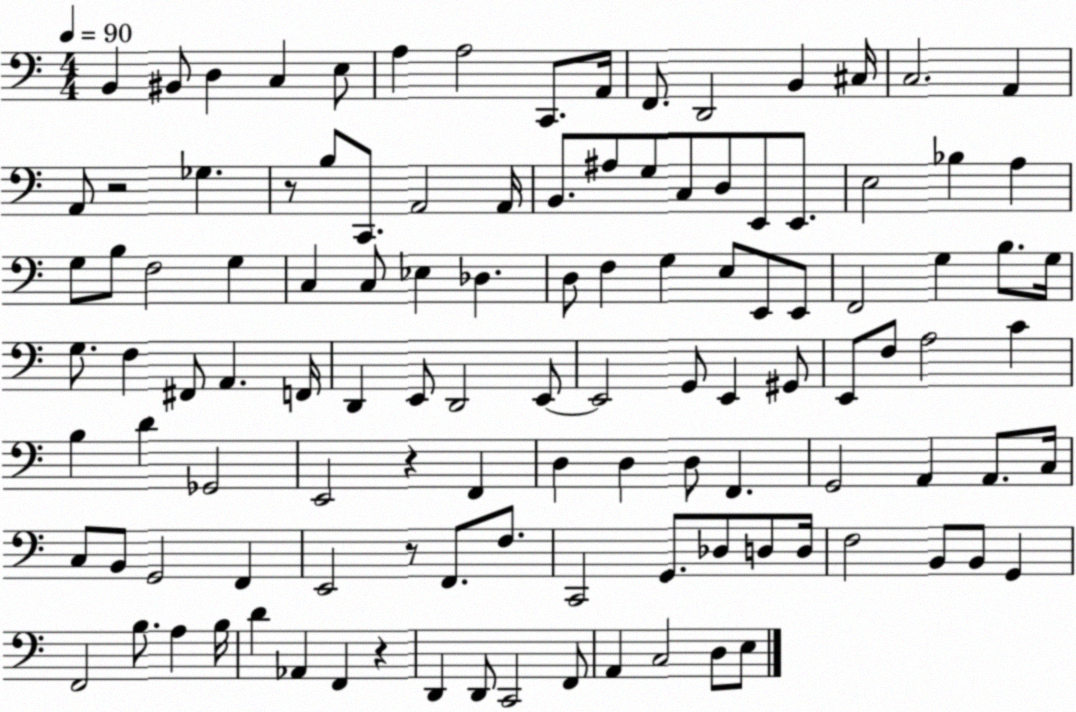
X:1
T:
M:4/4
L:1/8
Q:1/4=90
K:C clef=bass
B,,2 ^B,, D,2 C,2 E, | A,2 A,4 C,,3/2 A,,/2 | F,,3/2 D,,4 B,,2 ^C,/2 | C,6 A,,2 |
A,, z4 _G,3 | z B, C,,3/2 A,,4 A,,/2 | B,,3/2 ^A, G, C, D, E,, E,,3/2 | E,4 _B,2 A,2 |
G, B, F,4 G,2 | C,2 C, _E,2 _D,3 | D, F,2 G,2 E, E,, E,, | F,,4 G,2 B,3/2 G,/2 |
G,3/2 F,2 ^F,, A,,3 =F,,/2 | D,,2 E,, D,,4 E,,- | E,,4 G,, E,,2 ^G,, | E,, F, A,4 C2 |
B,2 D2 _G,,4 | E,,4 z2 F,,2 | D,2 D,2 D, F,,3 | G,,4 A,,2 A,,3/2 C,/2 |
C, B,, G,,4 F,,2 | E,,4 z F,,3/2 F,3/2 | C,,4 G,,3/2 _D, =D, =D,/2 | F,4 B,, B,, G,,2 |
F,,4 B,3/2 A,2 B,/2 | D2 _A,,2 F,,2 z2 | D,,2 D,, C,,4 F,, | A,,2 C,4 D, E, |]